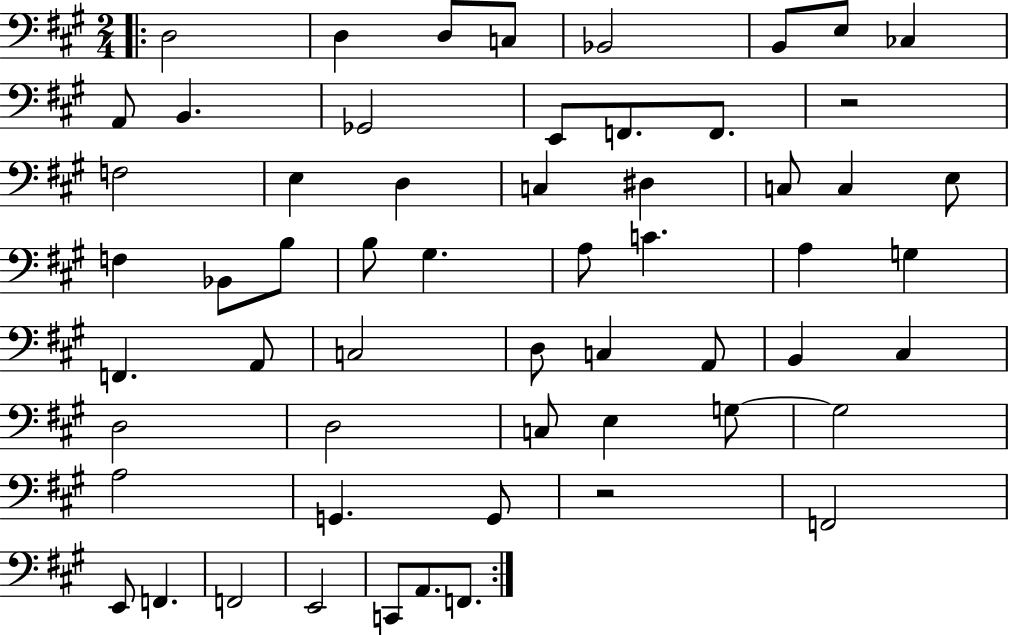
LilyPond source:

{
  \clef bass
  \numericTimeSignature
  \time 2/4
  \key a \major
  \repeat volta 2 { \bar ".|:" d2 | d4 d8 c8 | bes,2 | b,8 e8 ces4 | \break a,8 b,4. | ges,2 | e,8 f,8. f,8. | r2 | \break f2 | e4 d4 | c4 dis4 | c8 c4 e8 | \break f4 bes,8 b8 | b8 gis4. | a8 c'4. | a4 g4 | \break f,4. a,8 | c2 | d8 c4 a,8 | b,4 cis4 | \break d2 | d2 | c8 e4 g8~ | g2 | \break a2 | g,4. g,8 | r2 | f,2 | \break e,8 f,4. | f,2 | e,2 | c,8 a,8. f,8. | \break }
}